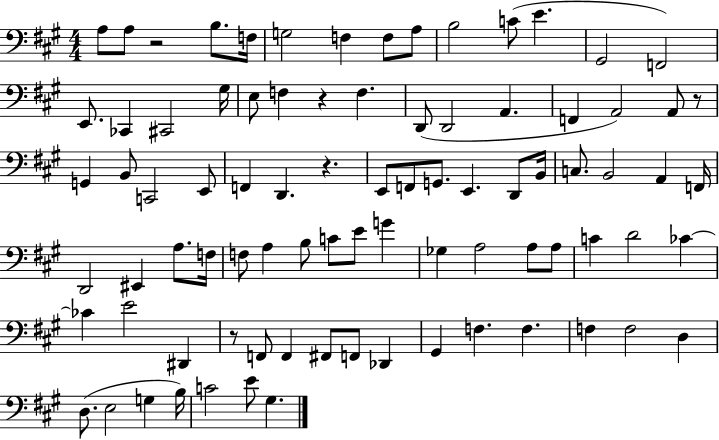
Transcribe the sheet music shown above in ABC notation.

X:1
T:
M:4/4
L:1/8
K:A clef=bass
A, A, z4 B,3/2 =F,/2 | =G,4 =F,2 =F, A, | B,4 (=C E3 | G,,4 =F,,4) |
E,,3/2 _C,,2 ^C,,4 G,/2 | E, =F,2 z2 =F,3 | (D,, D,,4 A,,3 | =F,,2 A,,4) A,, z |
=G,,2 B,, =C,,4 E,, | =F,,2 D,,3 z3 | E,, =F,, =G,,3/2 E,,3 D,, B,,/2 | =C,3/2 B,,4 A,,2 =F,,/2 |
D,,4 ^E,,2 A,3/2 =F,/2 | =F, A,2 B, =C E =G2 | _G,2 A,4 A, A, | =C2 D4 _C2- |
_C2 E4 ^D,,2 | z =F,, =F,,2 ^F,, =F,, _D,,2 | G,,2 =F,3 =F,3 | =F,2 =F,4 D,2 |
(D,3/2 E,4 =G,2 B,/2) | =C4 E G,3 |]